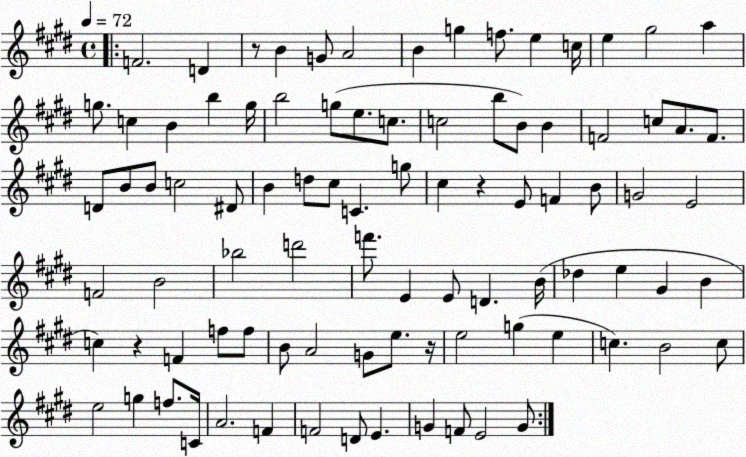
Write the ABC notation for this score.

X:1
T:
M:C
L:1/8
Q:1/4=72
K:E
|: =F6 =D2 | z B2 =G A4 | B2 =g2 =f3/2 e2 =c/2 | e2 g4 a2 |
=g3/2 =c2 B2 b2 =g/2 | b4 (=g e3/2 =c3/2 | =c4 b B) B2 | =F4 =c A3/2 =F3/2 |
=D B B =c4 ^D | B2 =d c =C3 =g | c2 z2 E =F2 B | =G4 E4 |
=F4 B4 | _b4 =d'4 | =f'3/2 E2 E =D3 (B/2 | _d2 e2 G2 B2 |
=c2) z2 =F2 =f =f | B A4 =G e3/2 z/2 | e4 (=g2 e2 | =c3) B4 =c |
e4 =g2 =f3/2 =C/2 | A6 =F2 | =F4 =D E3 | =G2 =F E4 =G :|